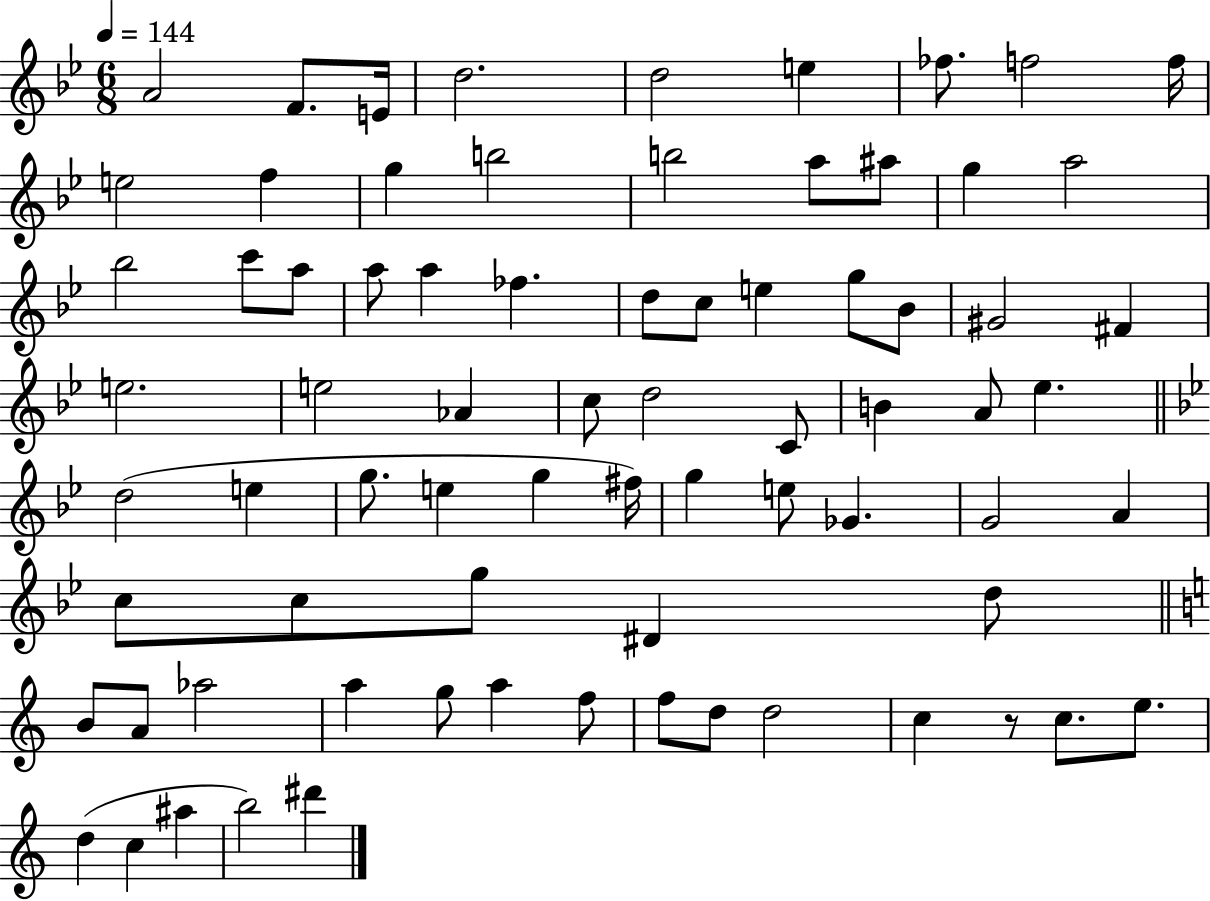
A4/h F4/e. E4/s D5/h. D5/h E5/q Fb5/e. F5/h F5/s E5/h F5/q G5/q B5/h B5/h A5/e A#5/e G5/q A5/h Bb5/h C6/e A5/e A5/e A5/q Fb5/q. D5/e C5/e E5/q G5/e Bb4/e G#4/h F#4/q E5/h. E5/h Ab4/q C5/e D5/h C4/e B4/q A4/e Eb5/q. D5/h E5/q G5/e. E5/q G5/q F#5/s G5/q E5/e Gb4/q. G4/h A4/q C5/e C5/e G5/e D#4/q D5/e B4/e A4/e Ab5/h A5/q G5/e A5/q F5/e F5/e D5/e D5/h C5/q R/e C5/e. E5/e. D5/q C5/q A#5/q B5/h D#6/q